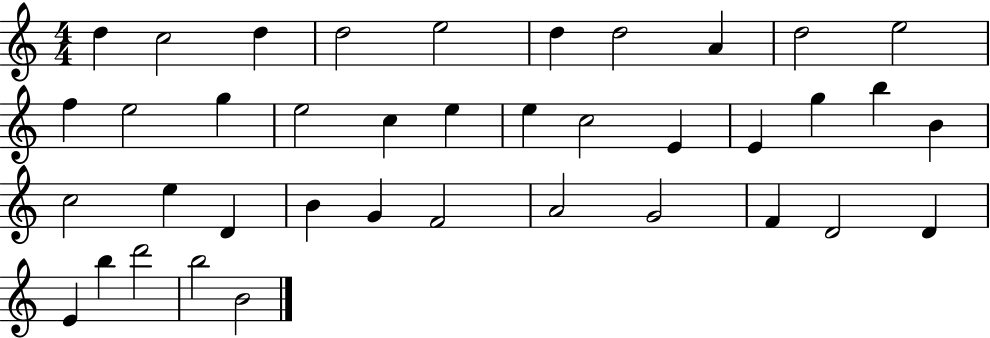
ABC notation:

X:1
T:
M:4/4
L:1/8
K:C
d2 c4 d2 | d4 e4 | d2 d4 A2 | d4 e4 |
f2 e4 g2 | e4 c2 e2 | e2 c4 E2 | E2 g2 b2 B2 |
c4 e2 D2 | B2 G2 F4 | A4 G4 | F2 D4 D2 |
E2 b2 d'4 | b4 B4 |]